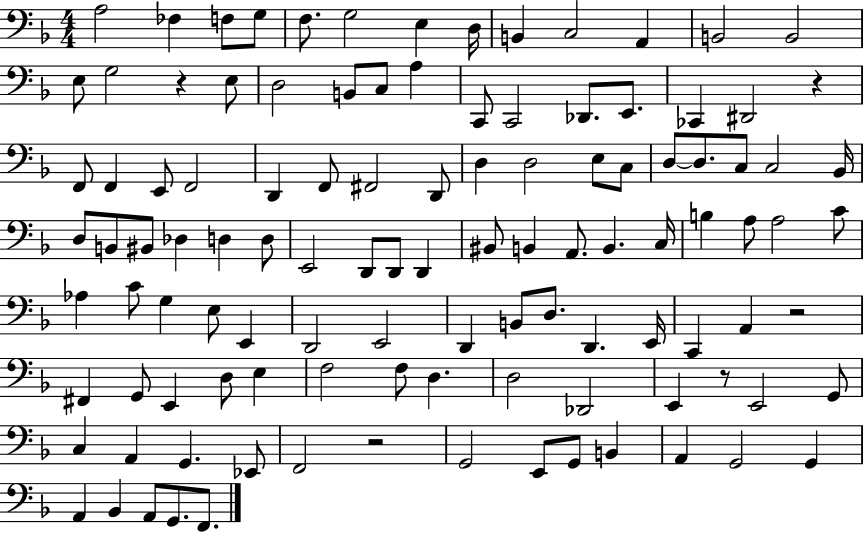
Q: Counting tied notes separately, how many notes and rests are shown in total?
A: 111